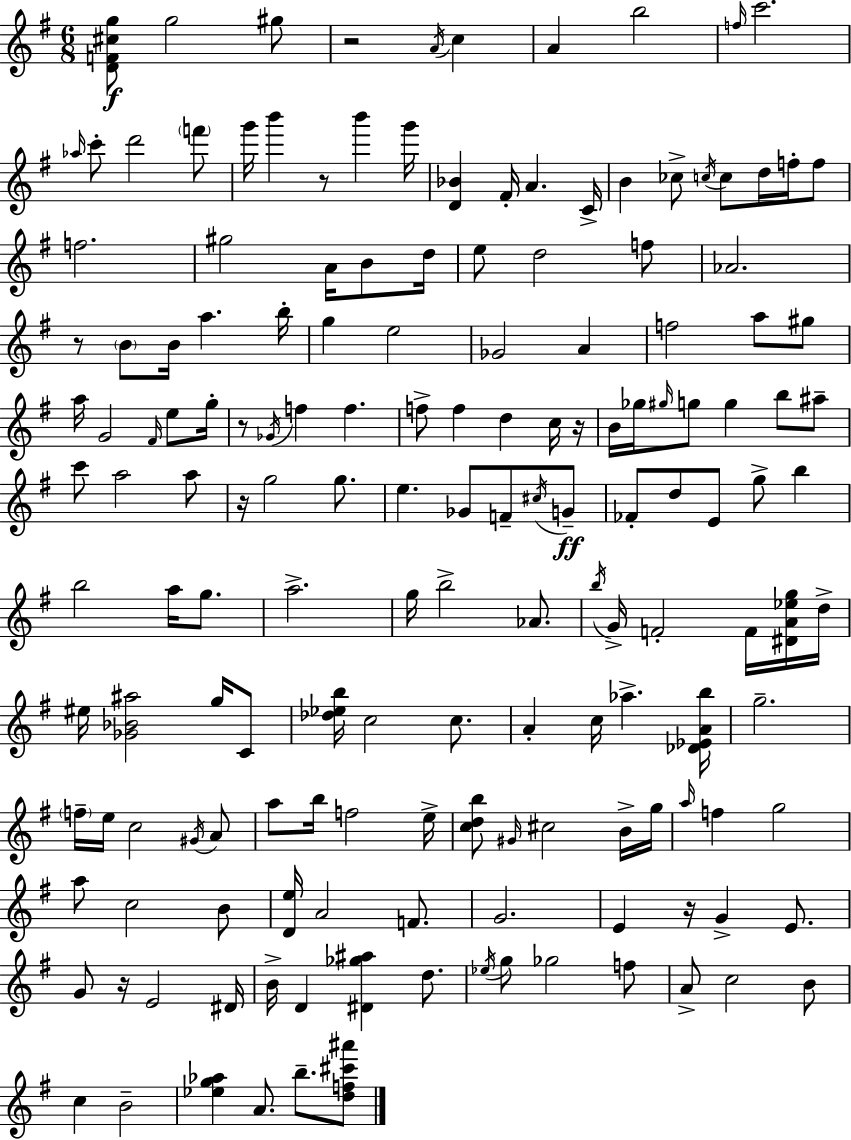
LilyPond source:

{
  \clef treble
  \numericTimeSignature
  \time 6/8
  \key e \minor
  <d' f' cis'' g''>8\f g''2 gis''8 | r2 \acciaccatura { a'16 } c''4 | a'4 b''2 | \grace { f''16 } c'''2. | \break \grace { aes''16 } c'''8-. d'''2 \parenthesize f'''8 | g'''16 b'''4 r8 b'''4 g'''16 | <d' bes'>4 fis'16-. a'4. c'16-> | b'4 ces''8-> \acciaccatura { c''16 } c''8 d''16 f''16-. f''8 | \break f''2. | gis''2 a'16 b'8 d''16 | e''8 d''2 f''8 | aes'2. | \break r8 \parenthesize b'8 b'16 a''4. b''16-. | g''4 e''2 | ges'2 a'4 | f''2 a''8 gis''8 | \break a''16 g'2 \grace { fis'16 } e''8 g''16-. | r8 \acciaccatura { ges'16 } f''4 f''4. | f''8-> f''4 d''4 c''16 r16 | b'16 ges''16 \grace { gis''16 } g''8 g''4 b''8 ais''8-- | \break c'''8 a''2 a''8 | r16 g''2 g''8. | e''4. ges'8 f'8-- \acciaccatura { cis''16 }\ff g'8-- | fes'8-. d''8 e'8 g''8-> b''4 | \break b''2 a''16 g''8. | a''2.-> | g''16 b''2-> aes'8. | \acciaccatura { b''16 } g'16-> f'2-. f'16 <dis' a' ees'' g''>16 d''16-> | \break eis''16 <ges' bes' ais''>2 g''16 c'8 | <des'' ees'' b''>16 c''2 c''8. | a'4-. c''16 aes''4.-> <des' ees' a' b''>16 | g''2.-- | \break \parenthesize f''16-- e''16 c''2 \acciaccatura { gis'16 } a'8 | a''8 b''16 f''2 e''16-> | <c'' d'' b''>8 \grace { gis'16 } cis''2 b'16-> g''16 | \grace { a''16 } f''4 g''2 | \break a''8 c''2 b'8 | <d' e''>16 a'2 f'8. | g'2. | e'4 r16 g'4-> e'8. | \break g'8 r16 e'2 dis'16 | b'16-> d'4 <dis' ges'' ais''>4 d''8. | \acciaccatura { ees''16 } g''8 ges''2 f''8 | a'8-> c''2 b'8 | \break c''4 b'2-- | <ees'' g'' aes''>4 a'8. b''8.-- <d'' f'' cis''' ais'''>8 | \bar "|."
}